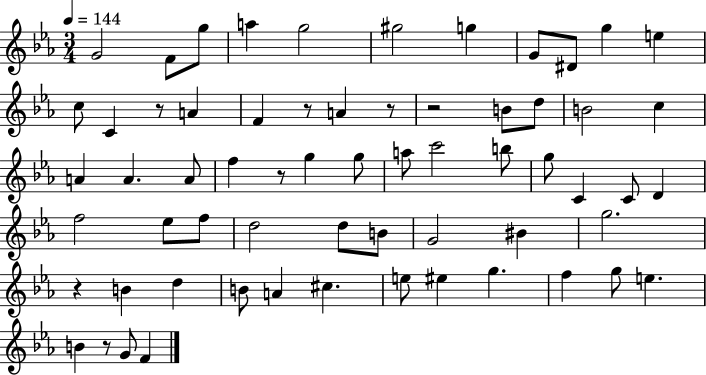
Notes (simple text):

G4/h F4/e G5/e A5/q G5/h G#5/h G5/q G4/e D#4/e G5/q E5/q C5/e C4/q R/e A4/q F4/q R/e A4/q R/e R/h B4/e D5/e B4/h C5/q A4/q A4/q. A4/e F5/q R/e G5/q G5/e A5/e C6/h B5/e G5/e C4/q C4/e D4/q F5/h Eb5/e F5/e D5/h D5/e B4/e G4/h B#4/q G5/h. R/q B4/q D5/q B4/e A4/q C#5/q. E5/e E#5/q G5/q. F5/q G5/e E5/q. B4/q R/e G4/e F4/q